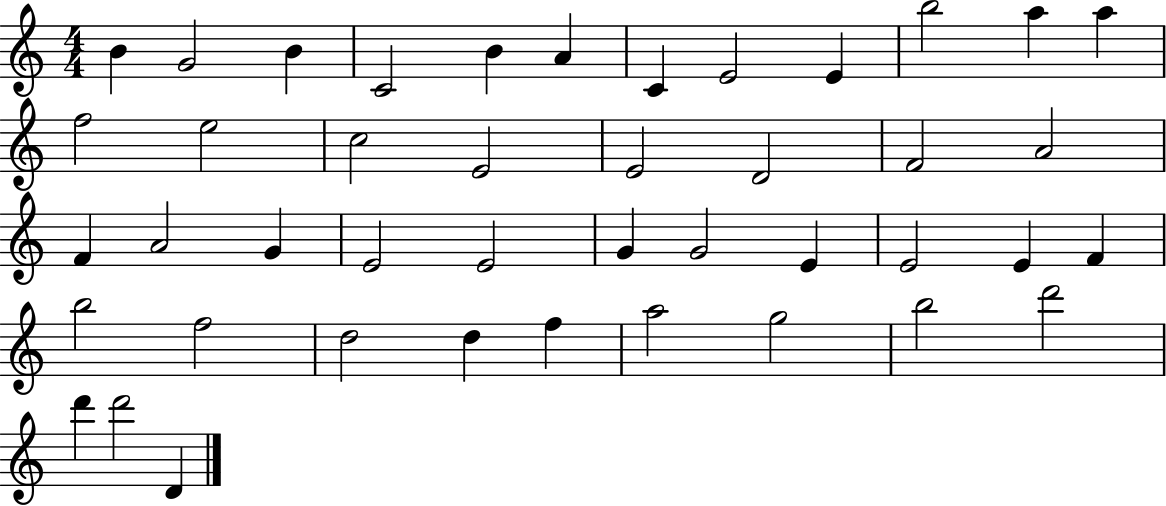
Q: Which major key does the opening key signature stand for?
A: C major